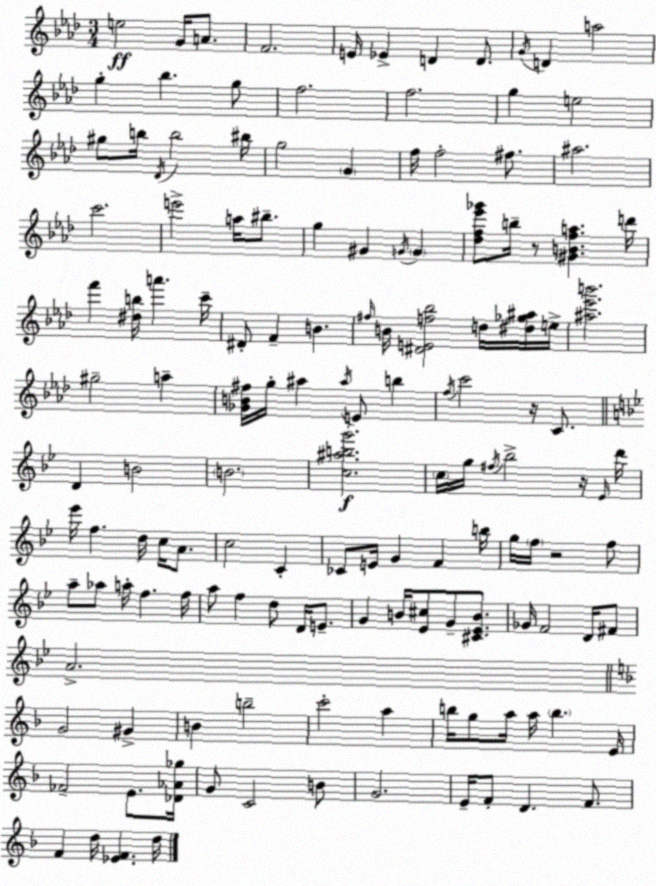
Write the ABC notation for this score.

X:1
T:
M:3/4
L:1/8
K:Ab
!ff!=e4 G/2 =A3/2 | F6 | =E/2 !accent!_E2 =D2 =D3/2 | {/G/2} =D2 =a4 |
.g2 b3 g | f6 | f6 | g2 =e4 |
^g =b/2 {/D/2} =b4 ^b/2 | g4 G2 | f/2 .f4 ^f3/2 | ^a6 |
c'6 | !accent!=e'4 =a/2 !tenuto!^b3/2 | g2 ^G2 {/=G/2} =G2 | [dfe'_g'] !tenuto!=b/2 z [^G=Bf=a]3 =d'/2 |
f'2 [^d=b]/2 =a'3 !tenuto!c'/2 | .^D !tenuto!F2 =B3 | {^f/2} =B/2 [^D=E=f_b]4 =d/2 [^d_g^a]/2 !accent!=e/2 | [^ae'=b']6 |
!tenuto!^g4 !tenuto!=a2 | [_G=B^f]/2 .=g/2 ^a2 {/^a/2} =E =b2 | {/f/2} c'4 z/2 C3/2 ||
K:Bb
D2 =B4 | =B6 | !f![c^a=bg']6 | c/2 g/2 {/^f/2} !accent!b4 z/2 {E/2} d'/2 |
e'/2 f3 d/2 c/2 A3/2 | c4 .C2 | _C =E/2 G2 F2 =b/2 | g/2 f/2 z4 f |
!tenuto!a _a .=a/2 f3 f/2 | a f2 d D/2 !tenuto!=E3/2 | G2 =B/2 [E^c] !tenuto!G [^CE=B]3/2 | _G/2 F4 D/2 ^F |
!accent!A6 ||
K:F
G4 !accent!^G2 | =B2 !tenuto!=b4 | .c'4 a2 | =b/2 g a/2 a/2 =b3 E/2 |
!tenuto!_F4 E3/2 [_D_A_g]/2 | G C4 =B | G6 | !tenuto!E/2 .F D3 F3/2 |
F2 d/2 [_EF]3 d/2 |]